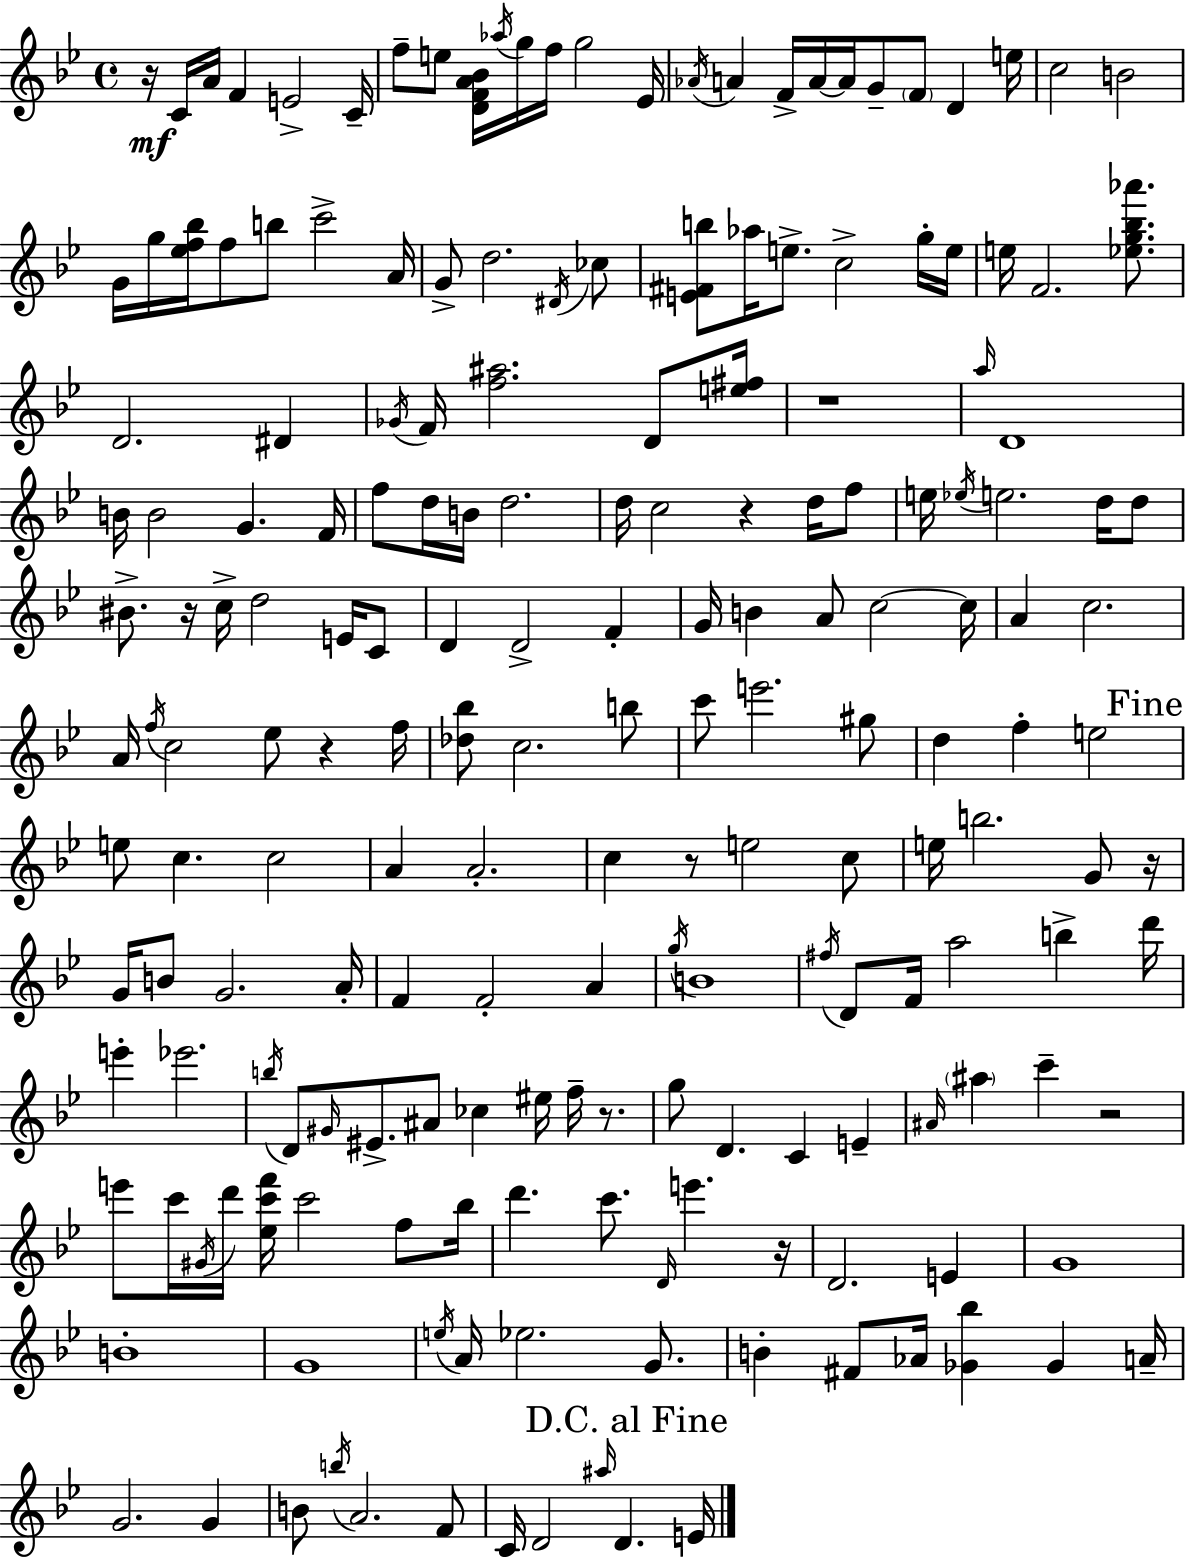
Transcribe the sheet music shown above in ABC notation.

X:1
T:
M:C
L:1/8
K:Gm
!mf!z/2 C/2 A/2 F2 !accent!=E4 !tenuto!C/2 | !tenuto!f =e [DFAB]/2 {/_a/2} g/2 f/2 g4 _E/2 | {/_A/2} =A2 !accent!F/2 =A/2- =A/2 !tenuto!G F D2 =e/2 | c4 =B4 |
G/2 g/2 [efb]/2 f =b !accent!c'4 A/2 | !accent!G d6 {/^D/2} _c | [=E^F=b] _a/2 !accent!=e3/2 !accent!c4 .g/2 =e/2 | =e/2 F6 [_egb_a']3/2 |
D6 ^D2 | {/_G/2} F/2 [f^a]6 D [=e^f]/2 | z8 | {a/2} D8 |
=B/2 =B4 G3 F/2 | f d/2 =B/2 d6 | d/2 c4 z2 d/2 f | =e/2 {/_e/2} =e6 d/2 d |
!accent!^B3/2 z/2 !accent!c/2 d4 =E/2 C | D2 !accent!D4 .F2 | G/2 =B2 A c4- c/2 | A2 c6 |
A/2 {/f/2} c4 e z2 f/2 | [_db] c6 =b | c' =e'6 ^g | d2 .f2 =e4 "^Fine"|
=e c3 c4 | A2 .A6 | c2 z =e4 c | =e/2 =b6 G z/2 |
G/2 =B G6 .A/2 | F2 .F4 A2 | {/g/2} =B8 | {/^f/2} D =F/2 a4 !accent!=b2 d'/2 |
.=e'2 _e'6 | {/=b/2} D {^G/2} !accent!^E3/2 ^A _c2 ^e/2 !tenuto!f/2 z3/2 | g D3 C2 !tenuto!=E2 | {^A/2} ^a2 !tenuto!c'2 z4 |
=e' c'/2 {/^G/2} d'/2 [_ec'f']/2 c'4 f b/2 | d'3 c'3/2 {D/2} =e'3 z/2 | D6 =E2 | G8 |
.=B8 | G8 | {/=e/2} A/2 _e6 G3/2 | .=B2 ^F _A/2 [_G_b]2 _G2 !tenuto!=A/2 |
G6 G2 | =B {/=b/2} A6 F | C/2 D4 {^a/2} D3 =E/2 "^D.C. al Fine"|]